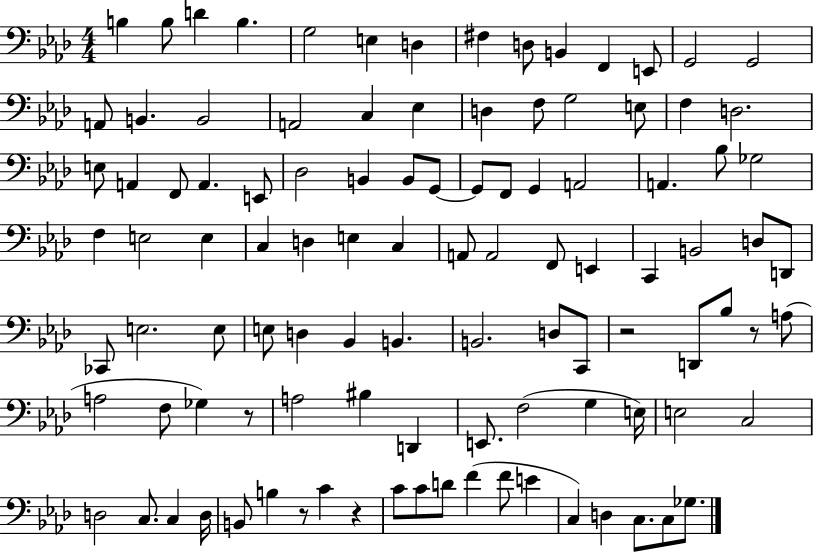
{
  \clef bass
  \numericTimeSignature
  \time 4/4
  \key aes \major
  b4 b8 d'4 b4. | g2 e4 d4 | fis4 d8 b,4 f,4 e,8 | g,2 g,2 | \break a,8 b,4. b,2 | a,2 c4 ees4 | d4 f8 g2 e8 | f4 d2. | \break e8 a,4 f,8 a,4. e,8 | des2 b,4 b,8 g,8~ | g,8 f,8 g,4 a,2 | a,4. bes8 ges2 | \break f4 e2 e4 | c4 d4 e4 c4 | a,8 a,2 f,8 e,4 | c,4 b,2 d8 d,8 | \break ces,8 e2. e8 | e8 d4 bes,4 b,4. | b,2. d8 c,8 | r2 d,8 bes8 r8 a8( | \break a2 f8 ges4) r8 | a2 bis4 d,4 | e,8. f2( g4 e16) | e2 c2 | \break d2 c8. c4 d16 | b,8 b4 r8 c'4 r4 | c'8 c'8 d'8 f'4( f'8 e'4 | c4) d4 c8. c8 ges8. | \break \bar "|."
}